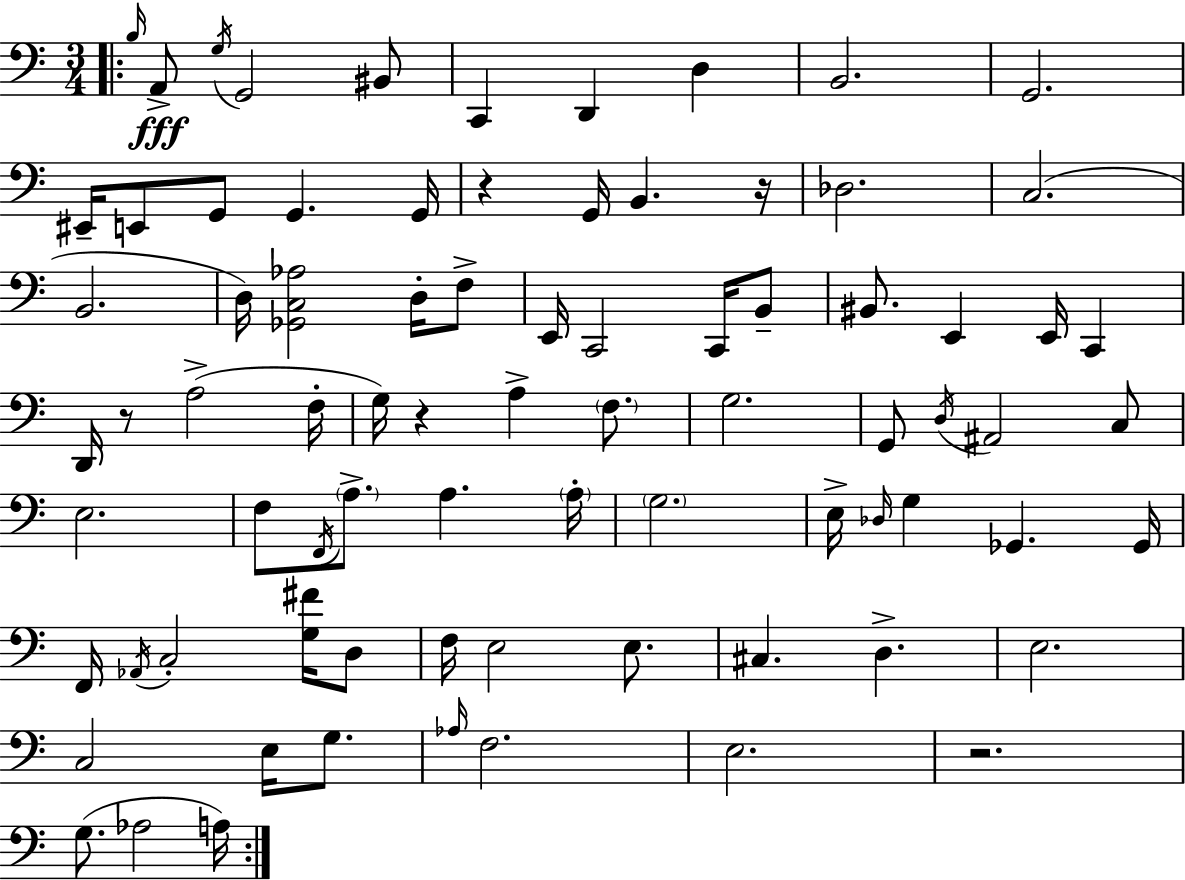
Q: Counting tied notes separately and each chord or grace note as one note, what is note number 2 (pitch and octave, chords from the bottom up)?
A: A2